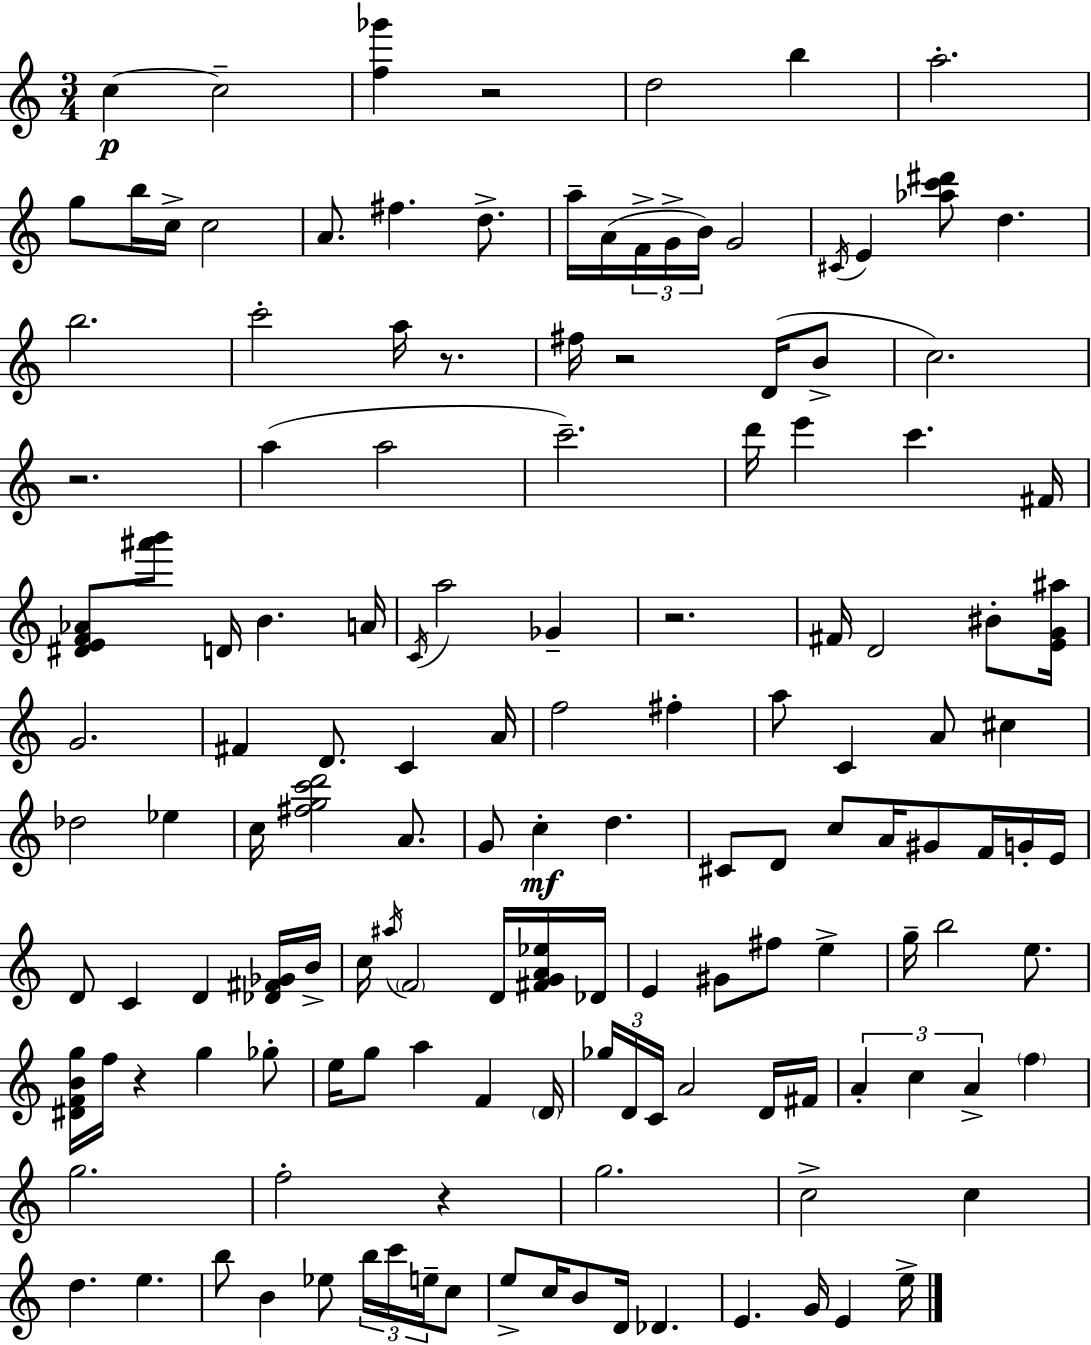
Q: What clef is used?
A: treble